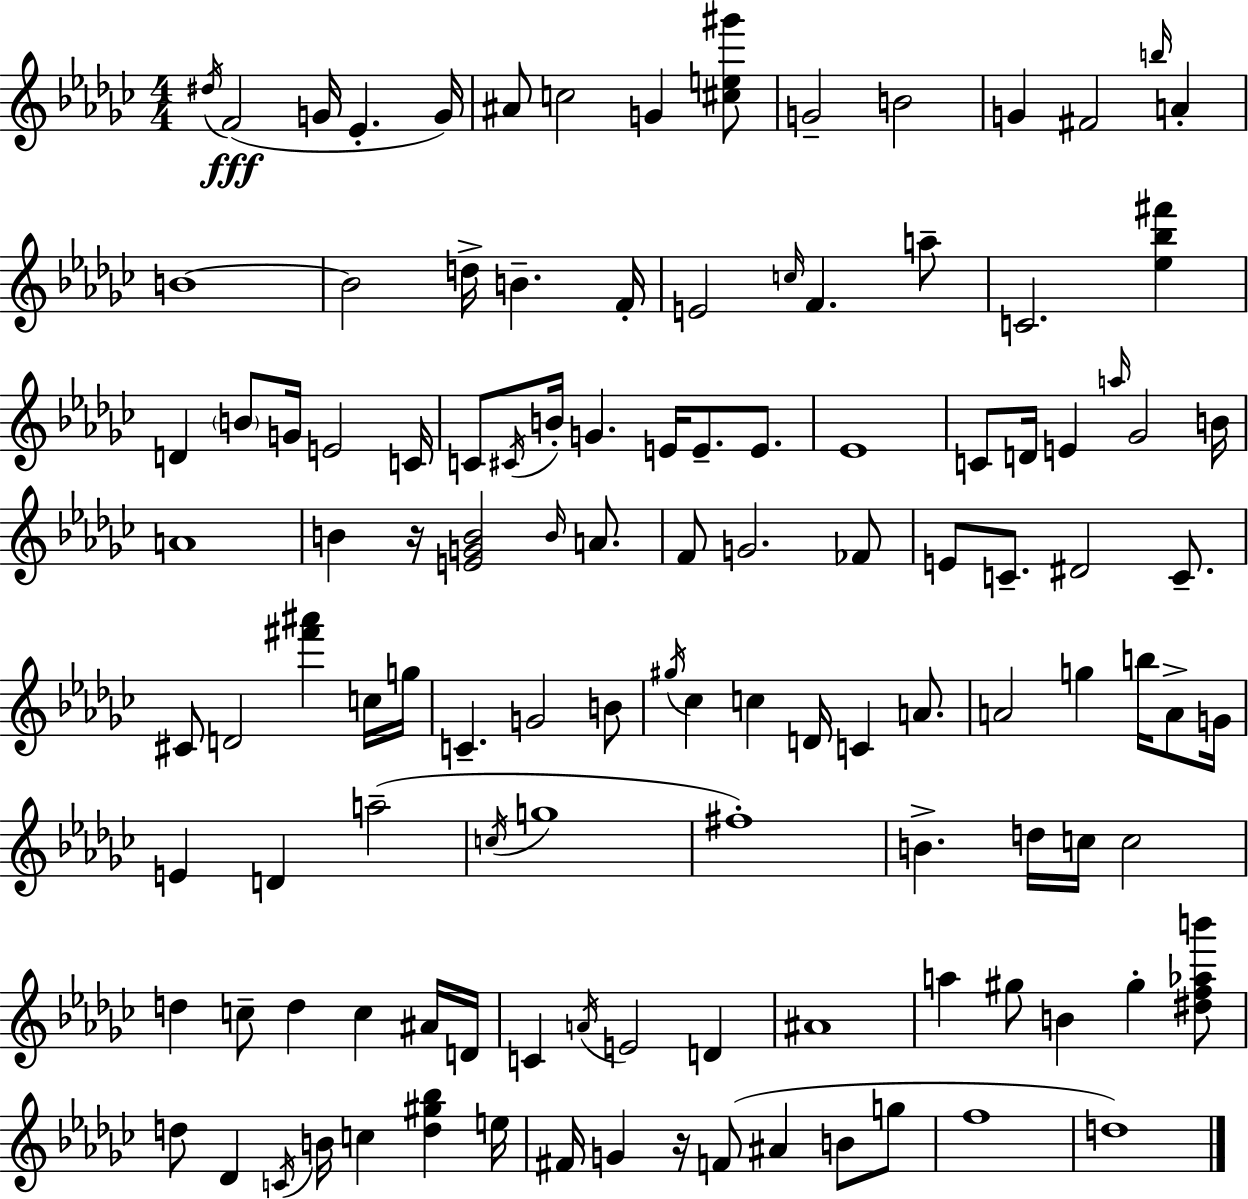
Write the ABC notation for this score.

X:1
T:
M:4/4
L:1/8
K:Ebm
{/^d/2} (!fff!F4 =G/2 .E3 =G/2) | ^A =c4 =G2 [^c=e^g'] | !tenuto!=G4 =B4 | =G2 ^F4 {=b/2} .=A2 |
=B8- | =B4 !accent!=d/2 !tenuto!=B3 .F/2 | =E4 {=c/2} F3 !tenuto!=a | =C6 [eb^f']2 |
=D2 =B =G/2 =E4 =C/2 | =C {/^C/2} .=B/2 =G3 =E/2 !tenuto!=E3/2 =E3/2 | E8 | =C =D/2 =E2 {=a/2} G4 =B/2 |
=A8 | =B2 z/2 [=E=G=B]4 {=B/2} =A3/2 | F =G6 _F | =E !tenuto!=C3/2 ^D4 !tenuto!=C3/2 |
^C =D4 [^f'^a']2 =c/2 =g/2 | !tenuto!=C3 =G4 =B | {/^g/2} c2 =c2 =D/2 =C2 =A3/2 | =A4 =g2 =b/2 !accent!=A =G/2 |
=E2 =D2 (!tenuto!=a4 | {/=c/2} =g8 | .^f8) | !accent!=B3 =d/2 =c/2 =c4 |
=d2 !tenuto!=c =d2 =c2 ^A/2 =D/2 | =C2 {/=A/2} =E4 =D2 | ^A8 | =a2 ^g =B2 .^g2 [^df_a=b'] |
=d _D2 {/=C/2} =B/2 =c2 [=d^g_b]2 =e/2 | ^F/2 =G2 z/2 (=F ^A2 =B =g | f8 | =d8) |]